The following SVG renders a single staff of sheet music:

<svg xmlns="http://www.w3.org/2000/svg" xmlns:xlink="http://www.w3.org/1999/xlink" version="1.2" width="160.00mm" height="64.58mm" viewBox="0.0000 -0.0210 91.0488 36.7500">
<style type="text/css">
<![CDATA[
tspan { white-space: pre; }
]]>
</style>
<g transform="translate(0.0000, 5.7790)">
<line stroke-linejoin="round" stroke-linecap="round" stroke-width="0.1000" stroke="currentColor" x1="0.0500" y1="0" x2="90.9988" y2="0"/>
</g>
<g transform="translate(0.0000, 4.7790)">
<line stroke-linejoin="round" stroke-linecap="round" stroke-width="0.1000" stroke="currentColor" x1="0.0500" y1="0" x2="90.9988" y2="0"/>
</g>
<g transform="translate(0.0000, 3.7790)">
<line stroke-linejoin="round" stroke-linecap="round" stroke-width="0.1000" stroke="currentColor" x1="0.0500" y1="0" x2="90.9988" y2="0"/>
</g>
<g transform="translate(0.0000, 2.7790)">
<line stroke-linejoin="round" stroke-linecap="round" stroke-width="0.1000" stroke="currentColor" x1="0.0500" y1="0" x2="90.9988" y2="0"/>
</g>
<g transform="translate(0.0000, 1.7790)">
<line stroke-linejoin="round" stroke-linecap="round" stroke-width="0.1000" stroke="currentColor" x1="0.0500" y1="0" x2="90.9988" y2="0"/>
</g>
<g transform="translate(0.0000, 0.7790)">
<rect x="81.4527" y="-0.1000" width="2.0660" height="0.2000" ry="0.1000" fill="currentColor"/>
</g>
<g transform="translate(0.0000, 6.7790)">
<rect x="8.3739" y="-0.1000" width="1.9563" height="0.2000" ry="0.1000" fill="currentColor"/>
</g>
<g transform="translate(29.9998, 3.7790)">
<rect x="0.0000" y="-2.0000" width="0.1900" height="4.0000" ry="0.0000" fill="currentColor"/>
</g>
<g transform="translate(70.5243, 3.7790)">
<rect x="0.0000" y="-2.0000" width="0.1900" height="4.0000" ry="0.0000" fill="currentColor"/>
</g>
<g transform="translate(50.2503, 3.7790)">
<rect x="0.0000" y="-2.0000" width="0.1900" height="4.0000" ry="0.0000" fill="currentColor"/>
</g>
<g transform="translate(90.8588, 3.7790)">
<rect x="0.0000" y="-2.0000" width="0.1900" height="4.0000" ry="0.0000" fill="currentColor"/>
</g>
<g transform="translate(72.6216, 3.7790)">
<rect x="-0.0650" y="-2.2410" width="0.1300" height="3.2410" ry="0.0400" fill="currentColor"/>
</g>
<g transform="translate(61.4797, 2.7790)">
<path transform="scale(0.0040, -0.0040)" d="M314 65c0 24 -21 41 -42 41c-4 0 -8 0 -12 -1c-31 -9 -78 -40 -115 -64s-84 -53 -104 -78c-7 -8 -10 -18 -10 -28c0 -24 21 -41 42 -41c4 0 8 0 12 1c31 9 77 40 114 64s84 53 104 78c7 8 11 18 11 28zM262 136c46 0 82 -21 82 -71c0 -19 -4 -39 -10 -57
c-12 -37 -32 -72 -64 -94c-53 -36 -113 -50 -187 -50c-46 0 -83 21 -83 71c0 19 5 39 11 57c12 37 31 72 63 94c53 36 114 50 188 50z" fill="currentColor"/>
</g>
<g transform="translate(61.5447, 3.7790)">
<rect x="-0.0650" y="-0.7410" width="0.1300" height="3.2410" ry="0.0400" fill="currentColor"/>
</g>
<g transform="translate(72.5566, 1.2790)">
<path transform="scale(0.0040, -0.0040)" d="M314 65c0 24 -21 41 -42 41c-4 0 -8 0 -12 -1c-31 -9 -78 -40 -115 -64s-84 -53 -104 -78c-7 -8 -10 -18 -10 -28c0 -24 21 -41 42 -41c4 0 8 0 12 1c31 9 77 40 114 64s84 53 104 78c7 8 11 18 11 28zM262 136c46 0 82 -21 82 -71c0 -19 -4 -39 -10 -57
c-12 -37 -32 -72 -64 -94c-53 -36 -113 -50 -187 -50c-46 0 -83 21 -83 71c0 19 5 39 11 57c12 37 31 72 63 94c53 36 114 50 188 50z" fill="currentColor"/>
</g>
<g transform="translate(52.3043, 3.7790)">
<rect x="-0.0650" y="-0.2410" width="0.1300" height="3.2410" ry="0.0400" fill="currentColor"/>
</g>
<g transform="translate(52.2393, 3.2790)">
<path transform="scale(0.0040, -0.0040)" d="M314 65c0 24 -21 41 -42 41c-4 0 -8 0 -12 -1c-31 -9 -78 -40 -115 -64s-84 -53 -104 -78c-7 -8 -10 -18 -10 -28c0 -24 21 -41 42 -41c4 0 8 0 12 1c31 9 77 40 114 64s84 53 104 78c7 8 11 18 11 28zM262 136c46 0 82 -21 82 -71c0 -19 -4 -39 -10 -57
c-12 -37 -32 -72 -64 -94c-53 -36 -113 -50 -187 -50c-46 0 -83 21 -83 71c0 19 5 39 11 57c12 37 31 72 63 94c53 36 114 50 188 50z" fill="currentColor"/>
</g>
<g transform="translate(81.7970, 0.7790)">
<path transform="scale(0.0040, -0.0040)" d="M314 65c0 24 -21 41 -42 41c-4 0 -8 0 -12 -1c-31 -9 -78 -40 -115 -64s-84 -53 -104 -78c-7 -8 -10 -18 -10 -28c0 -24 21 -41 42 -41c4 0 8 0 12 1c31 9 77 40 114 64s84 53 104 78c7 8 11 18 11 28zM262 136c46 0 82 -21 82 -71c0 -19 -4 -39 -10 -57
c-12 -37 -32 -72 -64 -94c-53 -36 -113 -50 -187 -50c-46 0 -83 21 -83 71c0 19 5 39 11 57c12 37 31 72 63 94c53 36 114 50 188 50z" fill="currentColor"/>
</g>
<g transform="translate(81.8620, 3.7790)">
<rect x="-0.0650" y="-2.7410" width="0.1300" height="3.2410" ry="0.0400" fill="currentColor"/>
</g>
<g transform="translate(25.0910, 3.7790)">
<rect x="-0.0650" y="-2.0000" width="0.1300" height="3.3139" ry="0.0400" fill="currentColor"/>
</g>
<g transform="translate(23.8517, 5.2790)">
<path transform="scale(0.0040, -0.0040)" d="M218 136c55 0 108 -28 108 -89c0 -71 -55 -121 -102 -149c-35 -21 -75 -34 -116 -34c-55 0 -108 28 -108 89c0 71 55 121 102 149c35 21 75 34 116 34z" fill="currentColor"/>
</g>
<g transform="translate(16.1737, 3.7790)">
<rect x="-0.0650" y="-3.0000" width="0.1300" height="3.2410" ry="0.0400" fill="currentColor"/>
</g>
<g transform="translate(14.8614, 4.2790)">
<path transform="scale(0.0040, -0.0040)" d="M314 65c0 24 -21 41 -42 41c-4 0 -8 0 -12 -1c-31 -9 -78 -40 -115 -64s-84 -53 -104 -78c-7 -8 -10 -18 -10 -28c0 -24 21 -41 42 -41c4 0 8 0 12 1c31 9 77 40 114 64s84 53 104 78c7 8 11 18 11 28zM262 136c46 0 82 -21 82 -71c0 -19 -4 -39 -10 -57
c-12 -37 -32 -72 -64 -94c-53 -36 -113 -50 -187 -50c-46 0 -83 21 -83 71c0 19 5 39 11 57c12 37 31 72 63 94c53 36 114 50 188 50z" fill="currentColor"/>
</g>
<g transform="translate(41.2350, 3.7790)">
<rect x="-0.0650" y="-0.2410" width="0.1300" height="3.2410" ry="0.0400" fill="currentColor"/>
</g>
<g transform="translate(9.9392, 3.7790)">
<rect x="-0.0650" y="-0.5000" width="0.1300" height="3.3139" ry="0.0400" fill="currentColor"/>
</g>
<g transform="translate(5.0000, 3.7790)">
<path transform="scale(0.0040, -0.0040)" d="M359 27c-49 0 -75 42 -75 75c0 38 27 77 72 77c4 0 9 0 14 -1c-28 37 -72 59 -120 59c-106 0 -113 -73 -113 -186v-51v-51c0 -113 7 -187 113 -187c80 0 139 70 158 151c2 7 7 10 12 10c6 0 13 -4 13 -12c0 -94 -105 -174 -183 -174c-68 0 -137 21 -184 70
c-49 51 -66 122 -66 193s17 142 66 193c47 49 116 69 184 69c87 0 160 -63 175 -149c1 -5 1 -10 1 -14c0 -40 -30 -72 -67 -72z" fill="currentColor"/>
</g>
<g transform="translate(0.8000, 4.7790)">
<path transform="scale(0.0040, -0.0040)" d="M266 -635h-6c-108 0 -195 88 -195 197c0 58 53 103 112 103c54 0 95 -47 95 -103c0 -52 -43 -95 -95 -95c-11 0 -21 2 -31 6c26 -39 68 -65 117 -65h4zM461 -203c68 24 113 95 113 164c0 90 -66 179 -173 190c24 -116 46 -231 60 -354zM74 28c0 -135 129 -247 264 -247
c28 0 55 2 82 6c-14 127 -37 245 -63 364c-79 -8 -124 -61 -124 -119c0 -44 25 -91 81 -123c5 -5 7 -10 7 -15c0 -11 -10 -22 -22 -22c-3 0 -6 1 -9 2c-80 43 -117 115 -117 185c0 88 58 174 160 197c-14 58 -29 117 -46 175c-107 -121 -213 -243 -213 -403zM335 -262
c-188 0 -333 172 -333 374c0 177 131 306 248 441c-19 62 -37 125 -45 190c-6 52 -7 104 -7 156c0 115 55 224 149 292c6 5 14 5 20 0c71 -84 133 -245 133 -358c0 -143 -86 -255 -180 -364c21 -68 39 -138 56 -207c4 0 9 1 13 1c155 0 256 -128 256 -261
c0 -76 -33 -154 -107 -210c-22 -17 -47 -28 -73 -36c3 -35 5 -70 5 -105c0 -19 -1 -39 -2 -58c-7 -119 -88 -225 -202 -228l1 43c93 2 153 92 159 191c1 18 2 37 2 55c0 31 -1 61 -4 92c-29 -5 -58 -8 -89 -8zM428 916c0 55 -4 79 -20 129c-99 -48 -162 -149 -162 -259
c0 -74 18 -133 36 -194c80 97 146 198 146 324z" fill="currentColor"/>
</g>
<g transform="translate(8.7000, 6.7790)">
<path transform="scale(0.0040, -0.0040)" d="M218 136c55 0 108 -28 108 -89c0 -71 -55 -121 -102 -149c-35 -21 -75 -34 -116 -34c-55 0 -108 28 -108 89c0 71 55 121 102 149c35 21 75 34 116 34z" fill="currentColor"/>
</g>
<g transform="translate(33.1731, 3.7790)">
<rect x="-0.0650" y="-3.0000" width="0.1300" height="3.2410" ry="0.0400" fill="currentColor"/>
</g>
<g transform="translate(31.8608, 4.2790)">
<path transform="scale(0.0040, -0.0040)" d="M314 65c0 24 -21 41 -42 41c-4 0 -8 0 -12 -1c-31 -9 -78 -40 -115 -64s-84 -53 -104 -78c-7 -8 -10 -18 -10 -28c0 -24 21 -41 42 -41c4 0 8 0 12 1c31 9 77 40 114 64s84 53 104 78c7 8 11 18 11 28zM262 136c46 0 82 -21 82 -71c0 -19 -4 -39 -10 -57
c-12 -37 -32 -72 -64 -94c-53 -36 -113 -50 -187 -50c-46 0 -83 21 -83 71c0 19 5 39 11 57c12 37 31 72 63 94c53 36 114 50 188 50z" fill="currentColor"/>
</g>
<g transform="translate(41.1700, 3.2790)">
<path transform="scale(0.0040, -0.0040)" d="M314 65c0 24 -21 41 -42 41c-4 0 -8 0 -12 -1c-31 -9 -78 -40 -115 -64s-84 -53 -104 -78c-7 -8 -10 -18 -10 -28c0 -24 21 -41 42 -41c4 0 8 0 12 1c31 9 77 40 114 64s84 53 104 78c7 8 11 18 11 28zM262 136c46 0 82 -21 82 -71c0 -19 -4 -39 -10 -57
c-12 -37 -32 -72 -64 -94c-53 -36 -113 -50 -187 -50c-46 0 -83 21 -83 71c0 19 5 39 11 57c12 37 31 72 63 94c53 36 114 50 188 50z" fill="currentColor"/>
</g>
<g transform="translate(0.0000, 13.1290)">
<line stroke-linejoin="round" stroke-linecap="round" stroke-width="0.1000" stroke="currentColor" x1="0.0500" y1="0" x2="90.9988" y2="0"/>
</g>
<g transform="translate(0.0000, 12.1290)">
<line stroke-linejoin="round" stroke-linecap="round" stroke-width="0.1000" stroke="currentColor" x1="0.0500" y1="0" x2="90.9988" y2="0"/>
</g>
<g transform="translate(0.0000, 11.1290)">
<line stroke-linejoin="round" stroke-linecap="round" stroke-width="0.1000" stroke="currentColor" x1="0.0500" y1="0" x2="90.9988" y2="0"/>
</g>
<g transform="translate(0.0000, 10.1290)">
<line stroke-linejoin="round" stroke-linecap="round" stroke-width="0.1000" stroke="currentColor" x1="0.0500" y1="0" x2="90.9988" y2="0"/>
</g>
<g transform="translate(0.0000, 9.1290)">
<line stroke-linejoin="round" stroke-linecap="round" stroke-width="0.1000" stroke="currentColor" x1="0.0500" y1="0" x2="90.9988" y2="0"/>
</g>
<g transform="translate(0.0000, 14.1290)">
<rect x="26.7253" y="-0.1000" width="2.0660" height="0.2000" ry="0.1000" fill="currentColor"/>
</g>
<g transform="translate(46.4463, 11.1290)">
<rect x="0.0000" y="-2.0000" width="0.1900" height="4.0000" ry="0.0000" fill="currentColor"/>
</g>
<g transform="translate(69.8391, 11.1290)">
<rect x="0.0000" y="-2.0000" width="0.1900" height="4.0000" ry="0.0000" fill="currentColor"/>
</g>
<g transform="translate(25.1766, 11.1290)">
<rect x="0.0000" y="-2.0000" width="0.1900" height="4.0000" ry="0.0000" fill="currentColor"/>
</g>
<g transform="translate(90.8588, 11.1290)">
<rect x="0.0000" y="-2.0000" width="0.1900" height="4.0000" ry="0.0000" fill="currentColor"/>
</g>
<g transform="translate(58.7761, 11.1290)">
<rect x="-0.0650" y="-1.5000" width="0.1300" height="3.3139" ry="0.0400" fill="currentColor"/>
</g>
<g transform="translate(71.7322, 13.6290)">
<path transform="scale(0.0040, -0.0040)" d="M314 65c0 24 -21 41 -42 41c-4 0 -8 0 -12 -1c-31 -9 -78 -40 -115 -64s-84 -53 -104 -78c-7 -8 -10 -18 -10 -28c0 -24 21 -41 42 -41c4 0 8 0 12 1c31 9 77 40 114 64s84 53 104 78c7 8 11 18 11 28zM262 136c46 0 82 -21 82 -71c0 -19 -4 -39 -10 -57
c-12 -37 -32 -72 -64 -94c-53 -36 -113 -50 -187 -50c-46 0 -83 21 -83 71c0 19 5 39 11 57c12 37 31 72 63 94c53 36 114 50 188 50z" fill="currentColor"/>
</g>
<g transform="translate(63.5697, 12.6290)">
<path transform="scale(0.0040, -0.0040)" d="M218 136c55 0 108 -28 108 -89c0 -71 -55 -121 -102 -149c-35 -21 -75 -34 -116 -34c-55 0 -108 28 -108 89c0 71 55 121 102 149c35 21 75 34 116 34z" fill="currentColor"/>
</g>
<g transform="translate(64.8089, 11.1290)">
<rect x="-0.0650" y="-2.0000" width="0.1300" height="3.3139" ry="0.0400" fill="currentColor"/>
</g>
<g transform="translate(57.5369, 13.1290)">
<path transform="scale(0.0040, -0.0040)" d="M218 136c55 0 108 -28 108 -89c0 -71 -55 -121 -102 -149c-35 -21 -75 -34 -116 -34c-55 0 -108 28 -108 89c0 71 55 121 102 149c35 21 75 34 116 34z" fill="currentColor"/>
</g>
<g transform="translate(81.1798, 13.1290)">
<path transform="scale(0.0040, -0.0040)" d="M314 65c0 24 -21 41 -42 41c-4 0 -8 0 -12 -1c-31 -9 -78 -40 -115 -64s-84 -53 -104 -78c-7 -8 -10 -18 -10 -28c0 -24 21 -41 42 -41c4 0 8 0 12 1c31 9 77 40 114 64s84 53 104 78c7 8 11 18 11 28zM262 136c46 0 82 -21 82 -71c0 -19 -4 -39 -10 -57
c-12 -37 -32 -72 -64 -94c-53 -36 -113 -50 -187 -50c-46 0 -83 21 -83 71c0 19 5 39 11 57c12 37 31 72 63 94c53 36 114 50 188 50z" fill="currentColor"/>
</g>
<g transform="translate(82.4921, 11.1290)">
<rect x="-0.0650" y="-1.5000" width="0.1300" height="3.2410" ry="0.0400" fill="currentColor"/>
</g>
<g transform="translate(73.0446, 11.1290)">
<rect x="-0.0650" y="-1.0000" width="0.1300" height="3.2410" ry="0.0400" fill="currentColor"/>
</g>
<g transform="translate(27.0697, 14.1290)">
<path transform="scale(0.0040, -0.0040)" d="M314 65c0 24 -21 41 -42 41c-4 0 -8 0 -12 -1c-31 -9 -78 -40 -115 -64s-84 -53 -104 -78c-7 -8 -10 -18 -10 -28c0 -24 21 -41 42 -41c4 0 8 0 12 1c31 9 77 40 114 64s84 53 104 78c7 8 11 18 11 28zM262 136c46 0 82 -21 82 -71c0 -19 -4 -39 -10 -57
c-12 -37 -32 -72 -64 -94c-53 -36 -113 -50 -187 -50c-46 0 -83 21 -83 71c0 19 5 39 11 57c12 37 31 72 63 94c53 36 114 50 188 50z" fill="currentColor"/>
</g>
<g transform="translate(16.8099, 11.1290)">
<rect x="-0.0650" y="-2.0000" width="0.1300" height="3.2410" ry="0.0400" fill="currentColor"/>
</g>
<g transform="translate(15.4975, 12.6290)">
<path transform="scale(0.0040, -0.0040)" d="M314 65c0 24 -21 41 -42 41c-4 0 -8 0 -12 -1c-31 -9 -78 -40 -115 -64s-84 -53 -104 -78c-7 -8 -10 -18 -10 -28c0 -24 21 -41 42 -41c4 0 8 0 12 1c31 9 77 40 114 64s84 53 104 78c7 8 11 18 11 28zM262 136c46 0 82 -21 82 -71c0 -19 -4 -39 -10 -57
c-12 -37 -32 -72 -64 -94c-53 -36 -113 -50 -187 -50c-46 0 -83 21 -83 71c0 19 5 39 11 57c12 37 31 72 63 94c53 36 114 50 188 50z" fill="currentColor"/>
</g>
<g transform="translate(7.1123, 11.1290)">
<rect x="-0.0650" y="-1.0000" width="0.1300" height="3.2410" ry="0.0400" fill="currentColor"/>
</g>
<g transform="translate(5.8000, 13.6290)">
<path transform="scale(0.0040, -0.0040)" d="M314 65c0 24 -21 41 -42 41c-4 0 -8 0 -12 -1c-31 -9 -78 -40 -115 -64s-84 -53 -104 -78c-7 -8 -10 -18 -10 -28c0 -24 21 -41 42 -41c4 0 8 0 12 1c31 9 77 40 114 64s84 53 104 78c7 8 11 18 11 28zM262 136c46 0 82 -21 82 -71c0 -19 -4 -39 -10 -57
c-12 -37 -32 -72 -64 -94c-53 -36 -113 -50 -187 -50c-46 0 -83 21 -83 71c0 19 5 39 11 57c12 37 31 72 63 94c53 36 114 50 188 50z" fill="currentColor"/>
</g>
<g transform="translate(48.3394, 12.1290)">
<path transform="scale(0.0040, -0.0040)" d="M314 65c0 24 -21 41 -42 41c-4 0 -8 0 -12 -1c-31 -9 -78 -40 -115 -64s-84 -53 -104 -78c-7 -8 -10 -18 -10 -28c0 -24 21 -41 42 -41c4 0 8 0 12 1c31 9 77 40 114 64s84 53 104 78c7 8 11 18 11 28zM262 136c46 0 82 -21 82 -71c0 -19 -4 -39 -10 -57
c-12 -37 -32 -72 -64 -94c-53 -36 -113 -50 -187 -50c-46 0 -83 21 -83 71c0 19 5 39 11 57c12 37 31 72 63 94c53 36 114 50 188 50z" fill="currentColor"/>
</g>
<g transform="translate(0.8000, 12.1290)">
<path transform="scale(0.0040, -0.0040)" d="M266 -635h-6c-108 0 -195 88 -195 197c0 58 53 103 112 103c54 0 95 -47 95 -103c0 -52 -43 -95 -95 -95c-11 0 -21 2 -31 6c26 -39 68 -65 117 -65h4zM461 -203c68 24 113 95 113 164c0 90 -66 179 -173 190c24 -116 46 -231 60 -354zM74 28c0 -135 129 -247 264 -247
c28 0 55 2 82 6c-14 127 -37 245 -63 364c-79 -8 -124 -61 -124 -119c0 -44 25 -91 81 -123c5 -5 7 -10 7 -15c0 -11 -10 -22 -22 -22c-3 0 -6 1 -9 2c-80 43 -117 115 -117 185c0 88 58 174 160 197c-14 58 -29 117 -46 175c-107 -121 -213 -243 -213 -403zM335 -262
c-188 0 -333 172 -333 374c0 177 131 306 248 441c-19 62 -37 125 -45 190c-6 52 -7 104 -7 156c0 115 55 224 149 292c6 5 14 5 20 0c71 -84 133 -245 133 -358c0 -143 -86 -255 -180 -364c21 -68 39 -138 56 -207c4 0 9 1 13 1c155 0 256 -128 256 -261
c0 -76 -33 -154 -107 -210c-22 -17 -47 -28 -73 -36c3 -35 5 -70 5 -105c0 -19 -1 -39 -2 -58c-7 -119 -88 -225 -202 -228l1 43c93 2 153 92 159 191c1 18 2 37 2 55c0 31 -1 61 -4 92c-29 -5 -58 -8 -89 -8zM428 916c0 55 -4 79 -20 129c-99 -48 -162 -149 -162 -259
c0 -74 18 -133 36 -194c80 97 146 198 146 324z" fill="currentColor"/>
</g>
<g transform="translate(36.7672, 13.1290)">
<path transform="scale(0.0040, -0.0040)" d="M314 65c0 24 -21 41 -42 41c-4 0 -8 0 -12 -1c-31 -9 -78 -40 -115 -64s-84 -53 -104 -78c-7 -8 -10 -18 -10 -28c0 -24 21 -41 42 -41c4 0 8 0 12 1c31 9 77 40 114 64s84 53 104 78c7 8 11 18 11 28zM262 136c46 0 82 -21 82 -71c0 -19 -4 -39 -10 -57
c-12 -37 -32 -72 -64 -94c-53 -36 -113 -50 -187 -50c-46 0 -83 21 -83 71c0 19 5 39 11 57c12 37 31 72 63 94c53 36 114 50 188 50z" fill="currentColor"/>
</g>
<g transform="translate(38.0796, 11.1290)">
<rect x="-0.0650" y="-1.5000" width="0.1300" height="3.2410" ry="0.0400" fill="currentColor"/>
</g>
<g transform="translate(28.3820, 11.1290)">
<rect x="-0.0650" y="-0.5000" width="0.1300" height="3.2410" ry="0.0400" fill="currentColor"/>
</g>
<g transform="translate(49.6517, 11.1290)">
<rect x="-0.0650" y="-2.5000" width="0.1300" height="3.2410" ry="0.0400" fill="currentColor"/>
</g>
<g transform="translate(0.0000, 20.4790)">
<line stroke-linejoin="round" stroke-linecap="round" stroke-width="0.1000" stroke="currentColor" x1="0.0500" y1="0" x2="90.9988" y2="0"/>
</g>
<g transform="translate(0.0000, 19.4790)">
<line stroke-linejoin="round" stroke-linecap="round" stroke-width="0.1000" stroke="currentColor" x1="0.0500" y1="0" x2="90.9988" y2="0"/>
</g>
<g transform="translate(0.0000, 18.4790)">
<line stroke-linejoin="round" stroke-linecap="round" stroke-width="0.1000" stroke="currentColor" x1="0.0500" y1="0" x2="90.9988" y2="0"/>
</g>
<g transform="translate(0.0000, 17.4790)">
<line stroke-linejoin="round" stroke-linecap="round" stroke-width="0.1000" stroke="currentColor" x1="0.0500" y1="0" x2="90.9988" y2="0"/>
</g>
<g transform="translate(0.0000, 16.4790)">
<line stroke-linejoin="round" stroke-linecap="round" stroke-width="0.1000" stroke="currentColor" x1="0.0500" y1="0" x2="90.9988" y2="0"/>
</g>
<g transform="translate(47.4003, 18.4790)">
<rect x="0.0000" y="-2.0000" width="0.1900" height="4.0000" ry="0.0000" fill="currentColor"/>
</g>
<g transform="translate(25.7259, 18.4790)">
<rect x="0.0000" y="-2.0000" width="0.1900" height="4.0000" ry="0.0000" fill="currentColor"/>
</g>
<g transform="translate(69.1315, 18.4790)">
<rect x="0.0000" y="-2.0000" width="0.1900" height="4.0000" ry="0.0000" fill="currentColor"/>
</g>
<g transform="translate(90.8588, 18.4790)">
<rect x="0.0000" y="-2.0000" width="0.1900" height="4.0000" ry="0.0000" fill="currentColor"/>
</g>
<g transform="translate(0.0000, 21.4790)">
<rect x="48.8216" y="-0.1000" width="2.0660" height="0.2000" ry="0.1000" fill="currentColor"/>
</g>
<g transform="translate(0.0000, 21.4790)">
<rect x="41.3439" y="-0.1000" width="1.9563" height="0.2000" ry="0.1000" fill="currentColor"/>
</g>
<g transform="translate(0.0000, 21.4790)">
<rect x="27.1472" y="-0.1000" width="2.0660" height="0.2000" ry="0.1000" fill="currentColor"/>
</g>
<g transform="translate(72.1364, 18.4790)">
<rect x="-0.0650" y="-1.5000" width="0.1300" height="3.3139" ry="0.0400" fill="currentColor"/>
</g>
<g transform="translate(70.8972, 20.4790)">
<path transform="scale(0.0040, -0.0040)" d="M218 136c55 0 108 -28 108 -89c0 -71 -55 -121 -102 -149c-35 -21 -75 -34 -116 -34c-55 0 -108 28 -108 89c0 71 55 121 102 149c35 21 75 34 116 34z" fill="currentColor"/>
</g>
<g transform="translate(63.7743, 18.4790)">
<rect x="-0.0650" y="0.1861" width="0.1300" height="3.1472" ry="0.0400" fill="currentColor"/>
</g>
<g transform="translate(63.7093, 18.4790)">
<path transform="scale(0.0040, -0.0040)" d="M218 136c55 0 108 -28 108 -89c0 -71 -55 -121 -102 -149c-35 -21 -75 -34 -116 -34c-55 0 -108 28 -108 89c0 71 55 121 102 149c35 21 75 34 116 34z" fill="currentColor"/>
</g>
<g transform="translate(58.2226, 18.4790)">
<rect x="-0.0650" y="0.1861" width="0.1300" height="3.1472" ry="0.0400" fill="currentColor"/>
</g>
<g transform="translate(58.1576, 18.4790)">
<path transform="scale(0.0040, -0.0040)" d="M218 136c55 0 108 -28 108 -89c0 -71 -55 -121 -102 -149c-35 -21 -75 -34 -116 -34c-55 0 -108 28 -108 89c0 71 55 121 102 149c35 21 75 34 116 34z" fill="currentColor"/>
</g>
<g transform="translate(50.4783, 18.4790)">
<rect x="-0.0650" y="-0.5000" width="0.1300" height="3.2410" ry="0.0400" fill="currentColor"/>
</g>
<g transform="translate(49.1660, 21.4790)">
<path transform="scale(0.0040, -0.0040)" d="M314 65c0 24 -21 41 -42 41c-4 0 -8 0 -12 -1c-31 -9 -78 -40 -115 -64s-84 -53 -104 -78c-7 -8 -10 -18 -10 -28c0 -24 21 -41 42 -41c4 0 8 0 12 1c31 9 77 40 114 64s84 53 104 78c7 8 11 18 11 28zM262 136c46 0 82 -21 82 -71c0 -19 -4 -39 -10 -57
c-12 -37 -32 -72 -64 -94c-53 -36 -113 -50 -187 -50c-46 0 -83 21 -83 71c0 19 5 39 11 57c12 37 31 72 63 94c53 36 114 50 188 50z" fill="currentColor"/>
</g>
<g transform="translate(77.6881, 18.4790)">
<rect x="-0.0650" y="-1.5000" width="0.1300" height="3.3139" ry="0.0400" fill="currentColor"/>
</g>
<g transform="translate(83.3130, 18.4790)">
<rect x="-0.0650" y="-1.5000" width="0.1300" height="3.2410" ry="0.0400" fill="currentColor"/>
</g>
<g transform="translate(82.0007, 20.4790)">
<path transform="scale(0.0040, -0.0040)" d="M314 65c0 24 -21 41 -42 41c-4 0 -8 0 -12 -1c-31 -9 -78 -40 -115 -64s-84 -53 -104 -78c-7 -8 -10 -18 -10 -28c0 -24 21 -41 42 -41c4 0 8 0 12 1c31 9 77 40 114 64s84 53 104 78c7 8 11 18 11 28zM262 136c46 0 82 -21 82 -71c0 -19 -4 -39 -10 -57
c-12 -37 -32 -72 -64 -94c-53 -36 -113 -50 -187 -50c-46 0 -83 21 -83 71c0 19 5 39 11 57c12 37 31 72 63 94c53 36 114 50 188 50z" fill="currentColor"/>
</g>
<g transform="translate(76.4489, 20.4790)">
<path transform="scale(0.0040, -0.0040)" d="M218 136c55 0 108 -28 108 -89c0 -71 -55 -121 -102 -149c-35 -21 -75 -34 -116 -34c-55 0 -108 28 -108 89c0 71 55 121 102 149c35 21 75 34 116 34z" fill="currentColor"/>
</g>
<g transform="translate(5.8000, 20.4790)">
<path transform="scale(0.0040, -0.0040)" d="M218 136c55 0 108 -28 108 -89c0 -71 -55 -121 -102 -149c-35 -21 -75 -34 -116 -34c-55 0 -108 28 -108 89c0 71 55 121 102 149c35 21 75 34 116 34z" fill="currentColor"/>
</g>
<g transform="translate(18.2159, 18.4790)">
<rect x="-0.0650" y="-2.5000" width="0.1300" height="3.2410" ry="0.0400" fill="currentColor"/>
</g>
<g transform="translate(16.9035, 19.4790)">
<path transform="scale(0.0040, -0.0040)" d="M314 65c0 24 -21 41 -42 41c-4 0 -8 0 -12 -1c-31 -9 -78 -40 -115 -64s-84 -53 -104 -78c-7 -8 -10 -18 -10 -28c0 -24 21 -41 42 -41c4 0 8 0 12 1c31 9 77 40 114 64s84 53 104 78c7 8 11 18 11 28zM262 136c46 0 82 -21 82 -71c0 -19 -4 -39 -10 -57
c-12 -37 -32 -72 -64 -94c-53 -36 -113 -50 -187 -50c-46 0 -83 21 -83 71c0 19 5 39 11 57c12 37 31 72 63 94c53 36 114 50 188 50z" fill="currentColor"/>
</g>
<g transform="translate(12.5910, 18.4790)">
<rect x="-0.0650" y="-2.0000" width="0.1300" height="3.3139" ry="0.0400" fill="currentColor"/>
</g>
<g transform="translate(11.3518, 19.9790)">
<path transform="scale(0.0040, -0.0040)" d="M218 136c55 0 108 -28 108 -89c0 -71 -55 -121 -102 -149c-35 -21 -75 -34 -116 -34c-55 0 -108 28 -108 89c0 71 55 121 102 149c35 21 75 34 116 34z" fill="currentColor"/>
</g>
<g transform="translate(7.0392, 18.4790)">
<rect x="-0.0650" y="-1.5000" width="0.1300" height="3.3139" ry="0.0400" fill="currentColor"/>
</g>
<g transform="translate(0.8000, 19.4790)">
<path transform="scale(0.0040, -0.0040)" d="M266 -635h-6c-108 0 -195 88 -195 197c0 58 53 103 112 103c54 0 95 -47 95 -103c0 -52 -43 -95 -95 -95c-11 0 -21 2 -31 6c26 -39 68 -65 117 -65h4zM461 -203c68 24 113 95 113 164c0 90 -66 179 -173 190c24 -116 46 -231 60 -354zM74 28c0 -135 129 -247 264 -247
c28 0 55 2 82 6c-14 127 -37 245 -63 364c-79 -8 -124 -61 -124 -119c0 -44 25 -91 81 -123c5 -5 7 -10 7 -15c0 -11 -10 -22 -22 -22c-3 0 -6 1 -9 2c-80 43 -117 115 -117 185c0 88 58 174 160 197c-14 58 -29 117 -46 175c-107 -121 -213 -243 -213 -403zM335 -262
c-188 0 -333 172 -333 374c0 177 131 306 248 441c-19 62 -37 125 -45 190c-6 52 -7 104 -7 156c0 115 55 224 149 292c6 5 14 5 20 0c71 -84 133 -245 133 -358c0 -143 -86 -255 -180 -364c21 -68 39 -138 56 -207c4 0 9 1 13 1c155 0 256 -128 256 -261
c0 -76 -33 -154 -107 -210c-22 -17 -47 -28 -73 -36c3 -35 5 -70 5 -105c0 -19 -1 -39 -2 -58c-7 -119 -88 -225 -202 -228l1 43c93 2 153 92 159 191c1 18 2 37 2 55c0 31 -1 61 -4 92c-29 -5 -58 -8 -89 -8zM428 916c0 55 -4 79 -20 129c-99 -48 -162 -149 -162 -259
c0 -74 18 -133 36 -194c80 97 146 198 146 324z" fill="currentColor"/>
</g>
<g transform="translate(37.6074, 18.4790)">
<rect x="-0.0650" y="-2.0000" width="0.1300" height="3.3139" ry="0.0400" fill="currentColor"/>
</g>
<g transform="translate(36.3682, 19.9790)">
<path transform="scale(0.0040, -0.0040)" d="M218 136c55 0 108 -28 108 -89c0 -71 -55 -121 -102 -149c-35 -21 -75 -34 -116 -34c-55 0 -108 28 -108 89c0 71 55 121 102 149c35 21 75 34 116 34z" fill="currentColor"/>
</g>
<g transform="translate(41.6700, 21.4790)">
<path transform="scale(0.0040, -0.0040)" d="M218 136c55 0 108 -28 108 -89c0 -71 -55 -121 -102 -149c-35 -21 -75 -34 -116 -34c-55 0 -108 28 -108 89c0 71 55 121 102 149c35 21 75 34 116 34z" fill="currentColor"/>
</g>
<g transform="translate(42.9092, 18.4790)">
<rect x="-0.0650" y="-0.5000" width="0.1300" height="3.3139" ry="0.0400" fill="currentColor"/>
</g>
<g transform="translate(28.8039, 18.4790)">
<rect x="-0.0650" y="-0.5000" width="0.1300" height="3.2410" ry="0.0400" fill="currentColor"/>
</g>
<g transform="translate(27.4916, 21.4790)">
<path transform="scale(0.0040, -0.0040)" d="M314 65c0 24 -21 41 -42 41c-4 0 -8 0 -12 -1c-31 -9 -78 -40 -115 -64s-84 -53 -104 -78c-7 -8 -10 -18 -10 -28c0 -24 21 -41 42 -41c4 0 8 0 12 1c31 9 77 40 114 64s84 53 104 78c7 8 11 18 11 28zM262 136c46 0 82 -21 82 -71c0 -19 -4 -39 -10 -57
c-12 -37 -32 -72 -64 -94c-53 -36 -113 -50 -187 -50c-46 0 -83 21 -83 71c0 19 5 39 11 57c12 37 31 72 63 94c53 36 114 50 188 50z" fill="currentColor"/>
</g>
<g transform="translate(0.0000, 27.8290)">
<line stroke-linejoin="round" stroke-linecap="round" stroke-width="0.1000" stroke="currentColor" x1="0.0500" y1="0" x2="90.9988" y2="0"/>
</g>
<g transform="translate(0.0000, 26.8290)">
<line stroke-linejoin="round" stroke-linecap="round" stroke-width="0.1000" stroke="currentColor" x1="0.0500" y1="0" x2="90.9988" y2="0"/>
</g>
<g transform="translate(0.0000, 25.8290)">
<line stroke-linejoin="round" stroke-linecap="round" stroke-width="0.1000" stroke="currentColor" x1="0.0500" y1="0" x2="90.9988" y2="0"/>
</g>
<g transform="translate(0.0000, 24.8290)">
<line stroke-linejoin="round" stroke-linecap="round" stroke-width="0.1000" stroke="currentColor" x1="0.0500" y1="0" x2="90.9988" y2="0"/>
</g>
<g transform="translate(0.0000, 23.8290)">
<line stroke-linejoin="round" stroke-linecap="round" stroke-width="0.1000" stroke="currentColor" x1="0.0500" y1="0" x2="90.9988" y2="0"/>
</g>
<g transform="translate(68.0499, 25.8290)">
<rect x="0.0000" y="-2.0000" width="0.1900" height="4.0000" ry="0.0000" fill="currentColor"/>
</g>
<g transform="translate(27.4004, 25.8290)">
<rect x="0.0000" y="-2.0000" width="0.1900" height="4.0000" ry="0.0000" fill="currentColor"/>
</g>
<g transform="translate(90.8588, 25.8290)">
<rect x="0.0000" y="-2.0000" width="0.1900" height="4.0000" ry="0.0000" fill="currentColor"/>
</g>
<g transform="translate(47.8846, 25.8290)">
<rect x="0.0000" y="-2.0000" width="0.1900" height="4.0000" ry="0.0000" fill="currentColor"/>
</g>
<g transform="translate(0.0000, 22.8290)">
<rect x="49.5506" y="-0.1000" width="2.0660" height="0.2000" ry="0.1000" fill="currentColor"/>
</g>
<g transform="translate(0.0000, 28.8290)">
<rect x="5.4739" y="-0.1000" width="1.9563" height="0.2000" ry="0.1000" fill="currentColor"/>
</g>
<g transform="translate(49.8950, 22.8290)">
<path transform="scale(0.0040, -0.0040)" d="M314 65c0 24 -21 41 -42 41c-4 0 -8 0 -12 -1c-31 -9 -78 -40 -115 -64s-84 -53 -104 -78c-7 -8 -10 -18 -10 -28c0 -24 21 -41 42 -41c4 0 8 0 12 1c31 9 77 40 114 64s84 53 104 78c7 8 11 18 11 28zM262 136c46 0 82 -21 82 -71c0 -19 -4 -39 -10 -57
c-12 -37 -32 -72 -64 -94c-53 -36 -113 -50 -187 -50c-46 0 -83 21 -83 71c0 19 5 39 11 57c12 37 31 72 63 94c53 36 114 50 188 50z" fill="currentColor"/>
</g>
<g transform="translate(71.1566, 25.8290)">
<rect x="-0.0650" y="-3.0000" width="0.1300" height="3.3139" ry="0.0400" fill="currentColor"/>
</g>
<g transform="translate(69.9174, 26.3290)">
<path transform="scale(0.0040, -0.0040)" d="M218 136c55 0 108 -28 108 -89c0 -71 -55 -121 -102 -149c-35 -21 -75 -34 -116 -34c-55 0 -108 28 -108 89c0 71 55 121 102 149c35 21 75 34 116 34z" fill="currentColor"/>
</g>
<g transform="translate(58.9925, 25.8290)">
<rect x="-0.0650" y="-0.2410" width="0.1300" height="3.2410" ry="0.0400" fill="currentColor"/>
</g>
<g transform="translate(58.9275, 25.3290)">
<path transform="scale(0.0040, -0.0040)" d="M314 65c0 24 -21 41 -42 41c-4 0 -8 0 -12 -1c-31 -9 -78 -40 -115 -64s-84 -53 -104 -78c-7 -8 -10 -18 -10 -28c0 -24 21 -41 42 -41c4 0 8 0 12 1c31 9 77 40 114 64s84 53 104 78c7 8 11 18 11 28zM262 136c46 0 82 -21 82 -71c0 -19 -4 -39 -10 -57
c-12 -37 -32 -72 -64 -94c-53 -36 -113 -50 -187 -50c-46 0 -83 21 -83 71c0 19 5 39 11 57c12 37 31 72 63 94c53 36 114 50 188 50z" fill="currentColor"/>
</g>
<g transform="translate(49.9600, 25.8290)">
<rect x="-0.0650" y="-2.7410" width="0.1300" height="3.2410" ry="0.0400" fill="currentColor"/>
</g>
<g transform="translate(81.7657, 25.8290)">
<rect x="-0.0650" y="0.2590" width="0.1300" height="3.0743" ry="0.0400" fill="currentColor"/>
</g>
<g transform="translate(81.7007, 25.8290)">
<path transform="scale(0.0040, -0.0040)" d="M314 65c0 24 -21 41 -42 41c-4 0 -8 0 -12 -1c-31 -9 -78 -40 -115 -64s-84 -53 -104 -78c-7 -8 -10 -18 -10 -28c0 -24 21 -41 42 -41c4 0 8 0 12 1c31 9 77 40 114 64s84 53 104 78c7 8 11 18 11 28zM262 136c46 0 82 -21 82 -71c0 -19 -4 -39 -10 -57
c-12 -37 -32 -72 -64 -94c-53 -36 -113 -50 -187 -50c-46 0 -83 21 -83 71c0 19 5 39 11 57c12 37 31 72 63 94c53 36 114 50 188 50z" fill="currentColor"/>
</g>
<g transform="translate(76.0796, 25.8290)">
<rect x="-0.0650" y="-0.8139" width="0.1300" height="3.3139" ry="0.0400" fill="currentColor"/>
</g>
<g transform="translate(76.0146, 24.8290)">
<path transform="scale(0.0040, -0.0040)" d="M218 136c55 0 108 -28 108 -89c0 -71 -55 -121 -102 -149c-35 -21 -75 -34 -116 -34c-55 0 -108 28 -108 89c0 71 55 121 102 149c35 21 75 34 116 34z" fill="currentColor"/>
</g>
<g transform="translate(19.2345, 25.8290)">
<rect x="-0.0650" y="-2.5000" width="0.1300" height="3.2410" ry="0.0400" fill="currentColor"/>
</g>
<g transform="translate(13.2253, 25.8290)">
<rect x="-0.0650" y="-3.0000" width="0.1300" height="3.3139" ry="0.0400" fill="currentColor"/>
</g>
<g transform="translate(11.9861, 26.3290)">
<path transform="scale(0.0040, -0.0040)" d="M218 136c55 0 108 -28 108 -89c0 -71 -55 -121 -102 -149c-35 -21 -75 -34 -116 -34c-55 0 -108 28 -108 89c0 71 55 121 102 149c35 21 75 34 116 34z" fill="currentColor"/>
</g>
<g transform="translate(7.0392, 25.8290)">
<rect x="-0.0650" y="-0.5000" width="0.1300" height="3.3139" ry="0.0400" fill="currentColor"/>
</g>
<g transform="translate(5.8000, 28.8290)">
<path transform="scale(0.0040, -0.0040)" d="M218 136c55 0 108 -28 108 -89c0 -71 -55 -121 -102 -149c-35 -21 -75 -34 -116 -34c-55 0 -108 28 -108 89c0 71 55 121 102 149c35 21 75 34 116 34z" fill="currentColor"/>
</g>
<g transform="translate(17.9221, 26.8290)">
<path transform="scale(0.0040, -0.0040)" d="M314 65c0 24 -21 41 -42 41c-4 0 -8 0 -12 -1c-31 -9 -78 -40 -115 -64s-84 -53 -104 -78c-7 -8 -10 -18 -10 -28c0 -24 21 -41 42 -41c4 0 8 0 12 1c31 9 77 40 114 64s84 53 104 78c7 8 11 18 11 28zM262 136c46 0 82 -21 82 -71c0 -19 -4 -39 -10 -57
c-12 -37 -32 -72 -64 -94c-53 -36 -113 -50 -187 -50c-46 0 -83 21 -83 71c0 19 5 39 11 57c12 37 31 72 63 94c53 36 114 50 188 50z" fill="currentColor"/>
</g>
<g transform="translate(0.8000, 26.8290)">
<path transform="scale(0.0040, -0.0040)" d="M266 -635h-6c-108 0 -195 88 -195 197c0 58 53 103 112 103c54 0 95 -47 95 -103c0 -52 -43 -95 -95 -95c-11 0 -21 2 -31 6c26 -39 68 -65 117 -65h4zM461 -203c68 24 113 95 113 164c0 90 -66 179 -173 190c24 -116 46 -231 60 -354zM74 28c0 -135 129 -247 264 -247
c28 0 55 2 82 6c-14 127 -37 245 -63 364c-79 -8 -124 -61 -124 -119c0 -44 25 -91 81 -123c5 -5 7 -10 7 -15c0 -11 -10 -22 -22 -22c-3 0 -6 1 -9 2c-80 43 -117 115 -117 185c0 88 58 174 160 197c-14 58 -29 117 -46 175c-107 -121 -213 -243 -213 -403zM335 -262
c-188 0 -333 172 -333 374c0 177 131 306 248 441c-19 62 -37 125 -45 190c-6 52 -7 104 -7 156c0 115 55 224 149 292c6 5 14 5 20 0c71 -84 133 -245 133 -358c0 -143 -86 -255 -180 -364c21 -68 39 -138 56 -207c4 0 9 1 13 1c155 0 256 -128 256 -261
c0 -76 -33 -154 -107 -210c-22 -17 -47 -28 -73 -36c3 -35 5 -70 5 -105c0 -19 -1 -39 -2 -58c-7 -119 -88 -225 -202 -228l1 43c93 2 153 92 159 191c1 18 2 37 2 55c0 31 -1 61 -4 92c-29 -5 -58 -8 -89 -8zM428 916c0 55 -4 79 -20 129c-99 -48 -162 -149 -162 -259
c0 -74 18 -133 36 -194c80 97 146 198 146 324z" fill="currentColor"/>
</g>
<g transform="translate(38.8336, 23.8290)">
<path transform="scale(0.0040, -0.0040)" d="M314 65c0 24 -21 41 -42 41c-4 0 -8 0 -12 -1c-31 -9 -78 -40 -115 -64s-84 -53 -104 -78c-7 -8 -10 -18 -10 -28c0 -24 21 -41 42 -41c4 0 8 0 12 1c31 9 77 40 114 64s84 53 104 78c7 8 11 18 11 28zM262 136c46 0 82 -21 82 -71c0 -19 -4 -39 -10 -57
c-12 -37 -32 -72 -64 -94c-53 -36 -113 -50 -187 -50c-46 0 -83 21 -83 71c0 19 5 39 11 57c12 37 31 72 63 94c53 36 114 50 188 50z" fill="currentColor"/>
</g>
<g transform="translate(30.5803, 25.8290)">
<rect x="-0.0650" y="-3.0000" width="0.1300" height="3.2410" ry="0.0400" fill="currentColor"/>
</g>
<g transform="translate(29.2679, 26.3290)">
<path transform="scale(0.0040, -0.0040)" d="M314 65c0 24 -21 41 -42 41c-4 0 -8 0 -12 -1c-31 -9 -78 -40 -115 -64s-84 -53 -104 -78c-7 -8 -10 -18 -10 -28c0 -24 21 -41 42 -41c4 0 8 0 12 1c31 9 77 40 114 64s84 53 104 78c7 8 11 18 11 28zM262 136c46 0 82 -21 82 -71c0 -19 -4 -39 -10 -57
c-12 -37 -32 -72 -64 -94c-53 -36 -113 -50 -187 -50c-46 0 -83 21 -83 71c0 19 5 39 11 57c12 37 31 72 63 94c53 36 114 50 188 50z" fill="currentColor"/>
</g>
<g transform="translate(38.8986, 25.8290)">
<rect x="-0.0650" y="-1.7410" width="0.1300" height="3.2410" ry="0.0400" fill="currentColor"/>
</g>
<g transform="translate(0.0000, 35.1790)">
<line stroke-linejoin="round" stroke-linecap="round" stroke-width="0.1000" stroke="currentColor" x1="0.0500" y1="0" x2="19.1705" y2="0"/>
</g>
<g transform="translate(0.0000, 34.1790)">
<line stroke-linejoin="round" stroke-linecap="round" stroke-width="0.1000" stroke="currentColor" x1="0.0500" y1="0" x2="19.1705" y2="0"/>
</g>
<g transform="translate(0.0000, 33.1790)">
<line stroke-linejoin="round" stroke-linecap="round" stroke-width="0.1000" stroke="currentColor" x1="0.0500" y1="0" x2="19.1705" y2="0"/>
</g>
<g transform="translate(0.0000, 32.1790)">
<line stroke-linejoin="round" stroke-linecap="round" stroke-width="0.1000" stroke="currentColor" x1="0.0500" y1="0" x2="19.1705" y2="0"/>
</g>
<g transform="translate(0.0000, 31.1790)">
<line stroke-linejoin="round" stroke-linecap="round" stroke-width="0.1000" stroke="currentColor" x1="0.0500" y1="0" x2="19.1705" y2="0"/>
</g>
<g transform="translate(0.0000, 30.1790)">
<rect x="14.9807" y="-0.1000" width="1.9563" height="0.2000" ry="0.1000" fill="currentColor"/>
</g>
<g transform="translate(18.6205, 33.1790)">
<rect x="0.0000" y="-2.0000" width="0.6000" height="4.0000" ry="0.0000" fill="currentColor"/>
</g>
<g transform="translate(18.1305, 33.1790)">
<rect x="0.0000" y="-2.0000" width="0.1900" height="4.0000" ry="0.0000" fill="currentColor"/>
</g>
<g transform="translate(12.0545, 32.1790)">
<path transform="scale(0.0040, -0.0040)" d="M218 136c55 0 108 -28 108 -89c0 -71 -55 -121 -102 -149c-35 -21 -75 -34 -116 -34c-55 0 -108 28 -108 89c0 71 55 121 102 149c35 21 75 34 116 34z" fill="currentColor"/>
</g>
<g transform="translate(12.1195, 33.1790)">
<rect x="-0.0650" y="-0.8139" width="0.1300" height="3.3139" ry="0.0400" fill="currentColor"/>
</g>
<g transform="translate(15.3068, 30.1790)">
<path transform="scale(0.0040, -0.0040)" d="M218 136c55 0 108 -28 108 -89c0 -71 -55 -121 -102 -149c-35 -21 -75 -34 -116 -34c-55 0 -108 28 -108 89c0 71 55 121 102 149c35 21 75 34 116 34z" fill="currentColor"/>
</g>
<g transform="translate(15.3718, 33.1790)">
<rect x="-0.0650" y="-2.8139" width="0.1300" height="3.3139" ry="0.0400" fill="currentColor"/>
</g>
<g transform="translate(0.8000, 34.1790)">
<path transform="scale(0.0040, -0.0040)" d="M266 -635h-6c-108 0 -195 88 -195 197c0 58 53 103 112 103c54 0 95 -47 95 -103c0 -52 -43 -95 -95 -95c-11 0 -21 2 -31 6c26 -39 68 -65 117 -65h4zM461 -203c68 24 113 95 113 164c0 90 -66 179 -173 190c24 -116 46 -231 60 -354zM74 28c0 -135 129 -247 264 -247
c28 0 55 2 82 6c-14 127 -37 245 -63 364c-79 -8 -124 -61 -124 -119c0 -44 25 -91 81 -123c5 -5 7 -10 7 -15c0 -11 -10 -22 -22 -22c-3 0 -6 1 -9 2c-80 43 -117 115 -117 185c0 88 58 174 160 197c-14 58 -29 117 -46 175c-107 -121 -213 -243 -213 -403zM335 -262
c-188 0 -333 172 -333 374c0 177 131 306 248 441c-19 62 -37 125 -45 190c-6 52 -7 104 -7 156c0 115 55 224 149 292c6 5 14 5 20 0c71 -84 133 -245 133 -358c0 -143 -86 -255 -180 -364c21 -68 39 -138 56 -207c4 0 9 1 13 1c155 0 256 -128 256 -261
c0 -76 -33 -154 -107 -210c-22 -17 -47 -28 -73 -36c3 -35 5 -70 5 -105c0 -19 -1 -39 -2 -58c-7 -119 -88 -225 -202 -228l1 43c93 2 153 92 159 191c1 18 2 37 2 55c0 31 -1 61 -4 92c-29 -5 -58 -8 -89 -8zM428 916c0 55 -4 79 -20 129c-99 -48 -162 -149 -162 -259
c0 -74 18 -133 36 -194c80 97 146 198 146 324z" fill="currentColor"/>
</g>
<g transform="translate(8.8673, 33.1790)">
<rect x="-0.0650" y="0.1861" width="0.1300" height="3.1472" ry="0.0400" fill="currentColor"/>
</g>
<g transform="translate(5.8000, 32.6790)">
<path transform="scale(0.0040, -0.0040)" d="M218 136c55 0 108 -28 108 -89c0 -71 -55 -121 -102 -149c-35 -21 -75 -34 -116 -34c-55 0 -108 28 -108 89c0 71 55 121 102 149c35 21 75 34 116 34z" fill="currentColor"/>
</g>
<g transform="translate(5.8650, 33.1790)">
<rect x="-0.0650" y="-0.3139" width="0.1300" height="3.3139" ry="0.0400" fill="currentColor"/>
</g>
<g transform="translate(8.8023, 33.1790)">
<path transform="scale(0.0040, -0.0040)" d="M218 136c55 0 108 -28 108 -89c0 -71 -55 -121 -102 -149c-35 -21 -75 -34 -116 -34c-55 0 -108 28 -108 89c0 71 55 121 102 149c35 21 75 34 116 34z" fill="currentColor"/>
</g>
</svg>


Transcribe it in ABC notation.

X:1
T:
M:C
L:1/8
K:C
C2 A4 F2 | A4 c4 | c4 d4 | g4 a4 |
D4 F4 | C4 E4 | G4 E2 F2 | D4 E4 |
E2 F2 G4 | C4 F2 C2 | C4 B2 B2 | E2 E2 E4 |
C2 A2 G4 | A4 f4 | a4 c4 | A2 d2 B4 |
c2 B2 d2 a2 |]